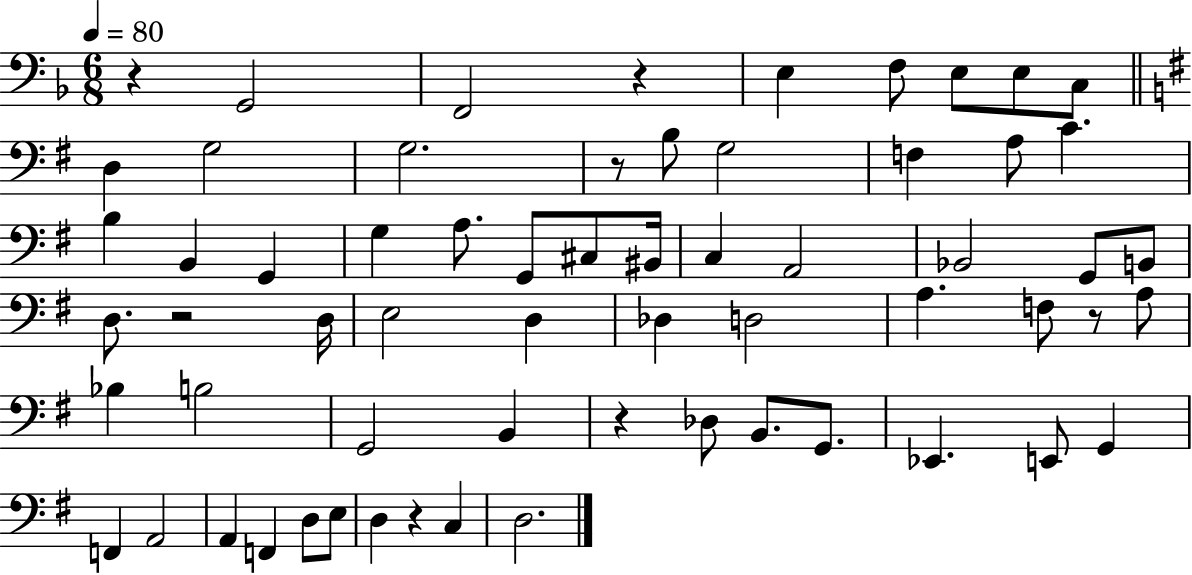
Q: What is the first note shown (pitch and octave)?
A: G2